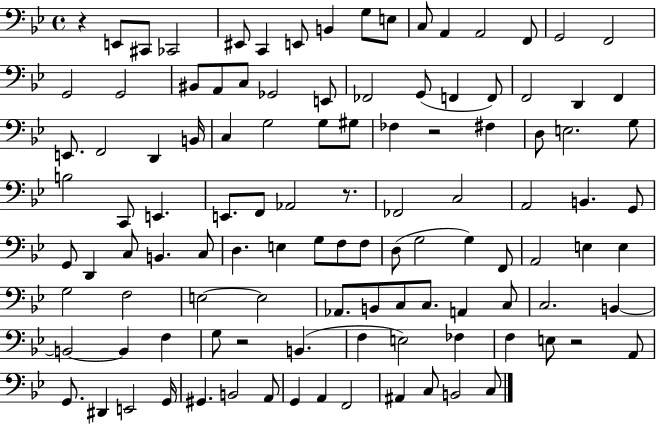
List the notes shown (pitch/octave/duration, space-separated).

R/q E2/e C#2/e Cb2/h E#2/e C2/q E2/e B2/q G3/e E3/e C3/e A2/q A2/h F2/e G2/h F2/h G2/h G2/h B#2/e A2/e C3/e Gb2/h E2/e Fb2/h G2/e F2/q F2/e F2/h D2/q F2/q E2/e. F2/h D2/q B2/s C3/q G3/h G3/e G#3/e Fb3/q R/h F#3/q D3/e E3/h. G3/e B3/h C2/e E2/q. E2/e. F2/e Ab2/h R/e. Fb2/h C3/h A2/h B2/q. G2/e G2/e D2/q C3/e B2/q. C3/e D3/q. E3/q G3/e F3/e F3/e D3/e G3/h G3/q F2/e A2/h E3/q E3/q G3/h F3/h E3/h E3/h Ab2/e. B2/e C3/e C3/e. A2/q C3/e C3/h. B2/q B2/h B2/q F3/q G3/e R/h B2/q. F3/q E3/h Fb3/q F3/q E3/e R/h A2/e G2/e. D#2/q E2/h G2/s G#2/q. B2/h A2/e G2/q A2/q F2/h A#2/q C3/e B2/h C3/e